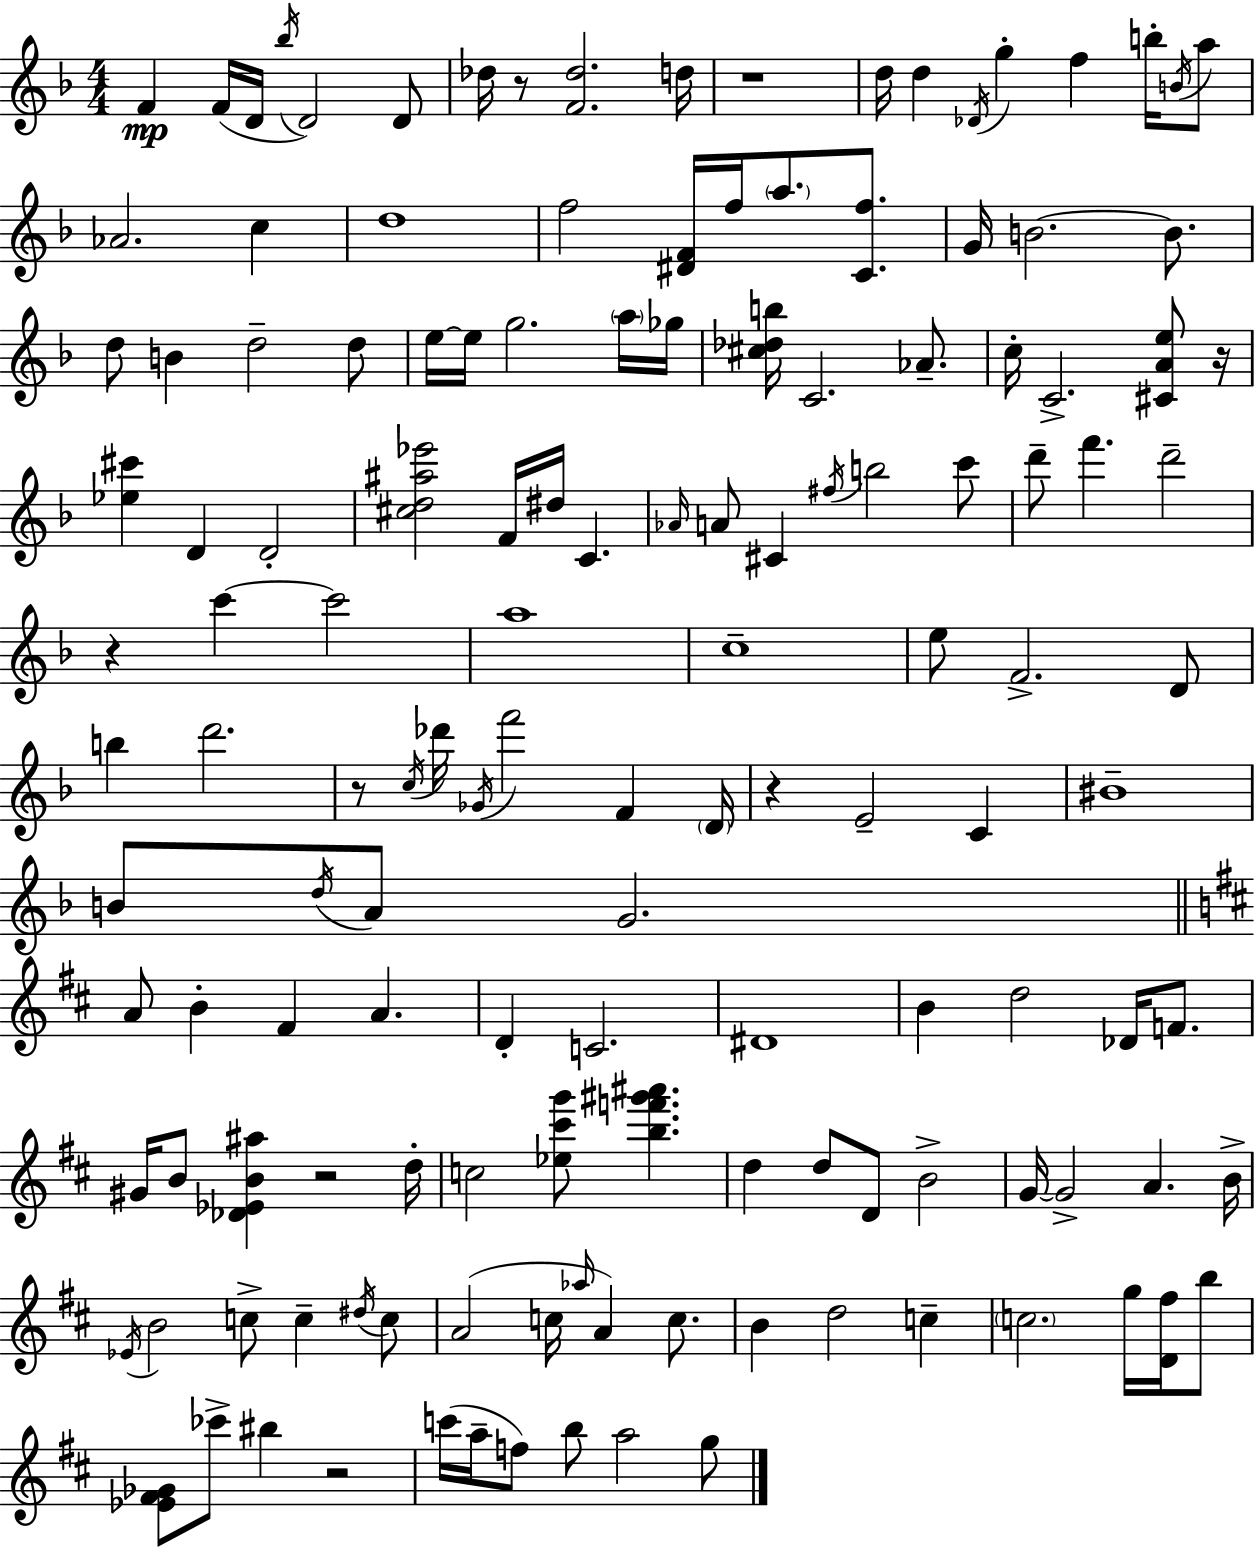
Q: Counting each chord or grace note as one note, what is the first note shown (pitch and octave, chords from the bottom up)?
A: F4